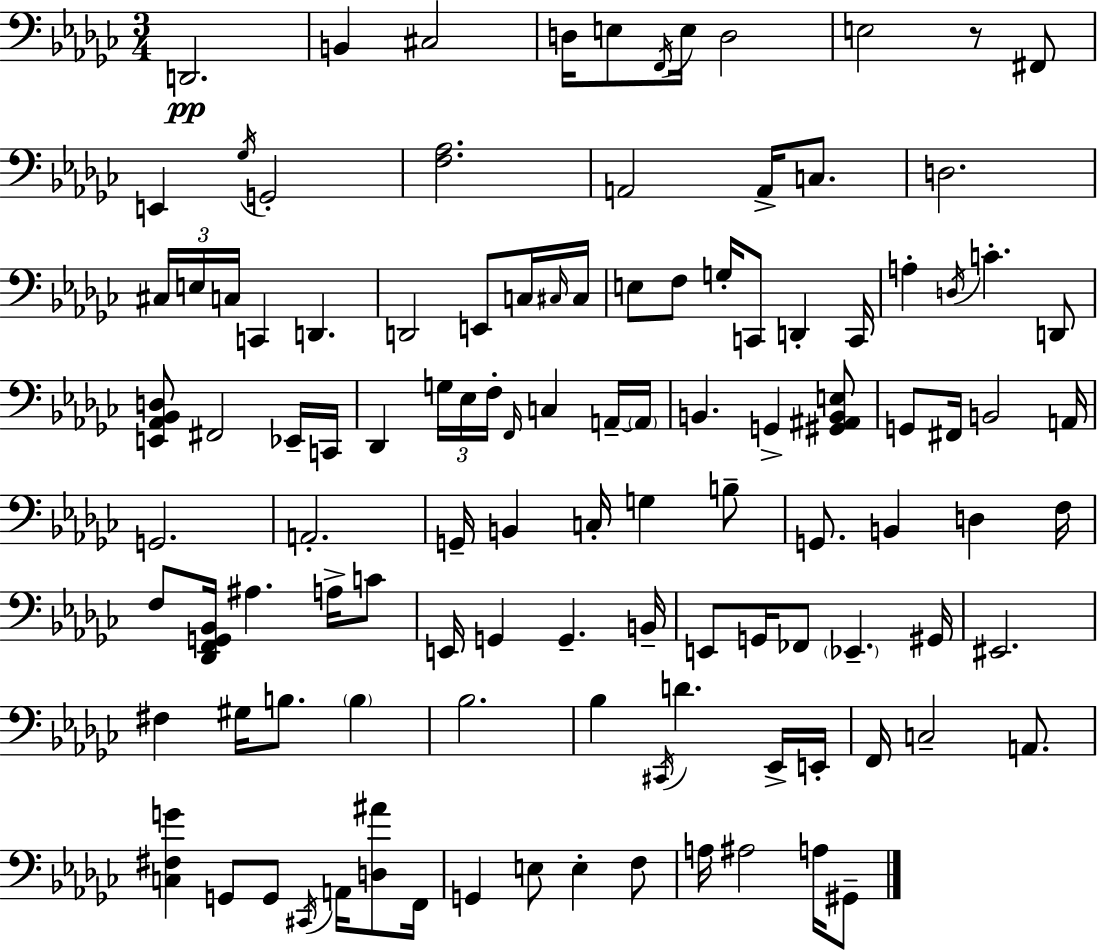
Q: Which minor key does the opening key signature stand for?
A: Eb minor